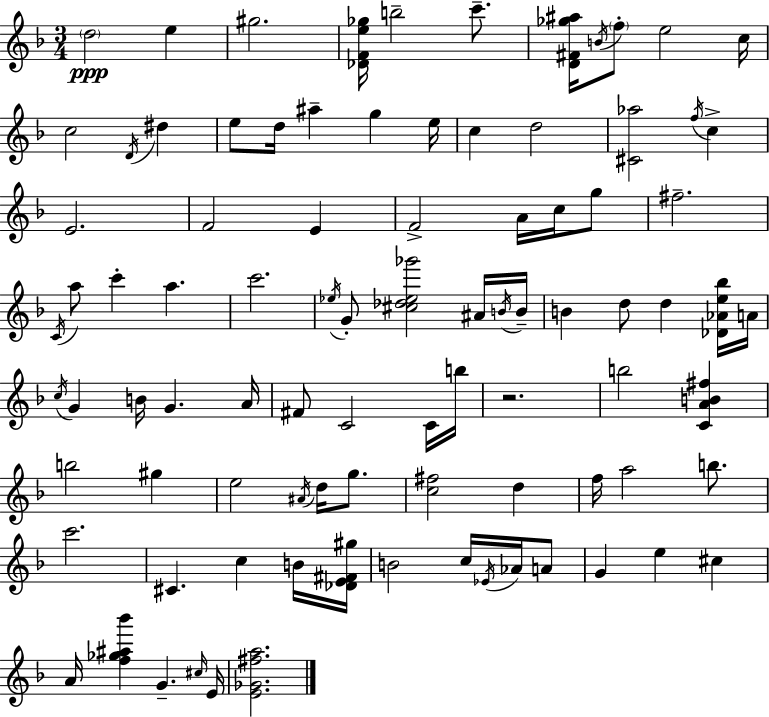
X:1
T:
M:3/4
L:1/8
K:F
!ppp!d4 e2 | ^g6 | [_DFe_g]/2 !tenuto!=b4 !tenuto!c'3/2 | [D^F_g^a]/2 {/=B/2} .=f e4 c/2 |
c4 {/D/2} ^d2 | e d/2 !tenuto!^a2 g2 e/2 | c2 d4 | [^C_a]4 {/f/2} !accent!=c2 |
E6 | F4 E2 | !accent!F4 A/2 c/2 g | !tenuto!^f6 |
{/C/2} a .c'2 a3 | c'6 | {/_e/2} .G [^c_d_e_g']4 ^A/2 {/=B/2} !tenuto!=B/2 | =B2 d d2 [_D_Ae_b]/2 =A/2 |
{/c/2} G2 =B/2 G3 A/2 | ^F C4 C/2 =b/2 | z6 | =b4 [CA=B^f]2 |
=b4 ^g2 | e4 {/^A/2} d/2 g3/2 | [c^f]4 d2 | f/2 a4 =b3/2 |
c'6 | ^C3 =c2 =B/2 [_DE^F^g]/2 | =B4 c/2 {/_E/2} _A/2 =A | G2 e2 ^c2 |
A/2 [f_g^ab']2 !tenuto!=G3 {^c/2} E/2 | [E_G^fa]6 |]